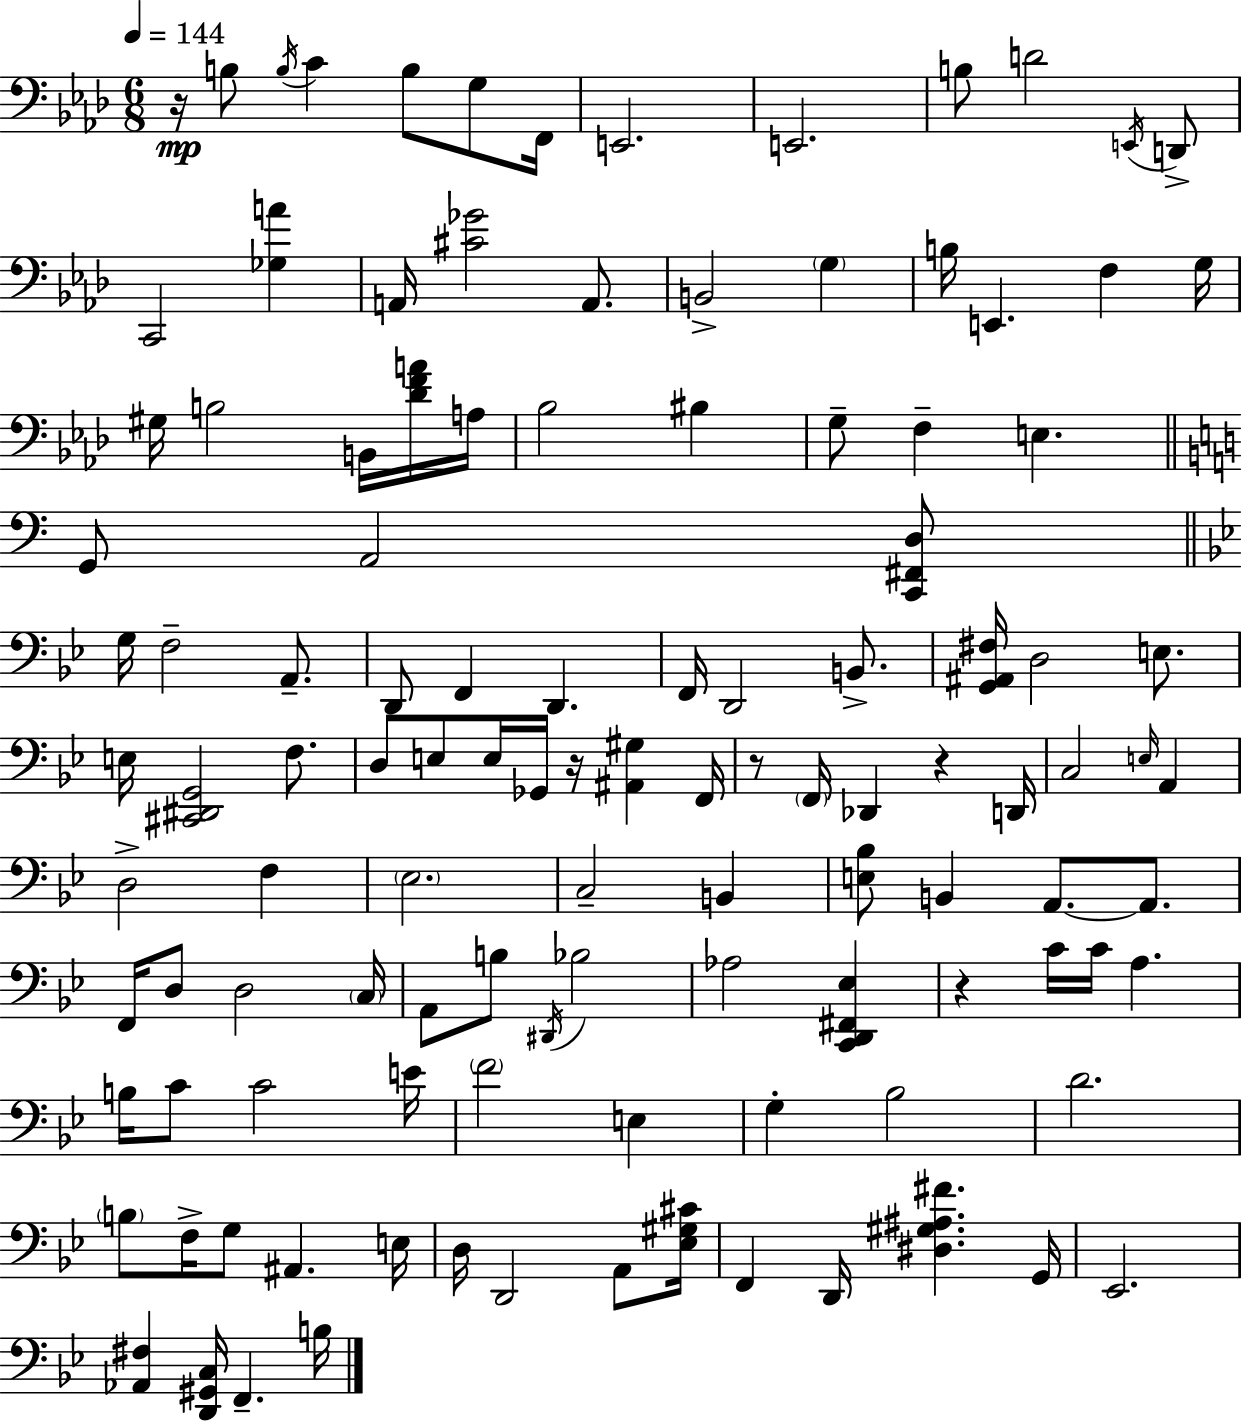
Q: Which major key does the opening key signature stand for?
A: Ab major